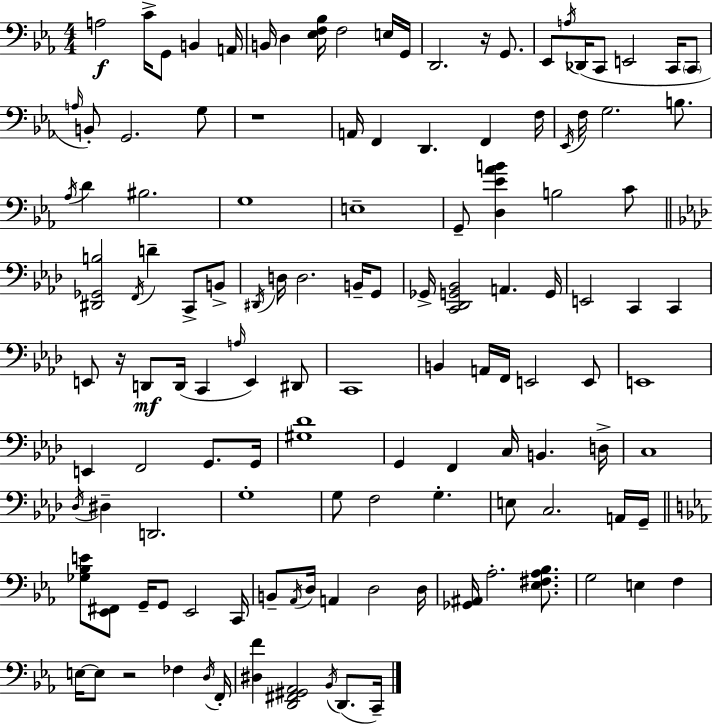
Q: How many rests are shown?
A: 4